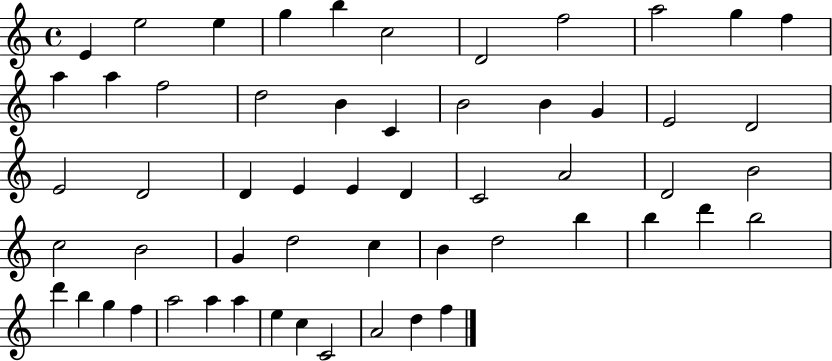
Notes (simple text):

E4/q E5/h E5/q G5/q B5/q C5/h D4/h F5/h A5/h G5/q F5/q A5/q A5/q F5/h D5/h B4/q C4/q B4/h B4/q G4/q E4/h D4/h E4/h D4/h D4/q E4/q E4/q D4/q C4/h A4/h D4/h B4/h C5/h B4/h G4/q D5/h C5/q B4/q D5/h B5/q B5/q D6/q B5/h D6/q B5/q G5/q F5/q A5/h A5/q A5/q E5/q C5/q C4/h A4/h D5/q F5/q